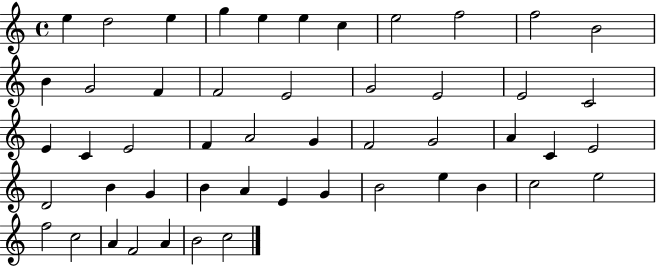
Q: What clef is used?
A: treble